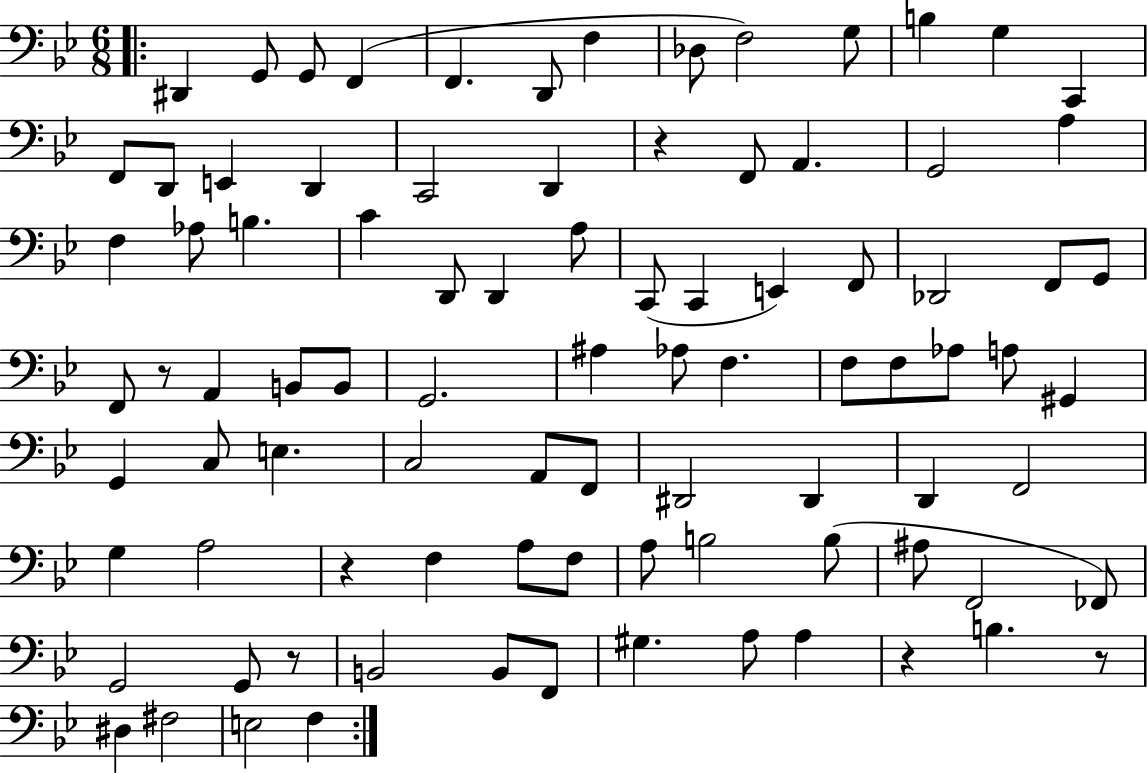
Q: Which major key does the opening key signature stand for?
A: Bb major